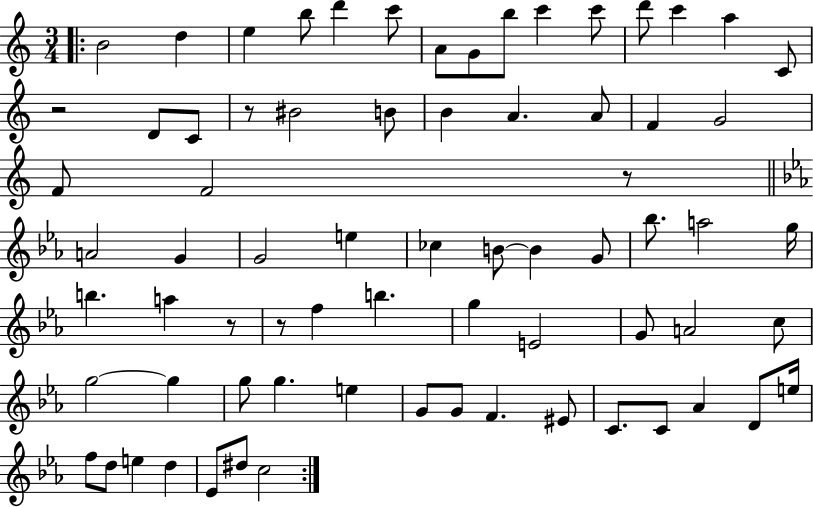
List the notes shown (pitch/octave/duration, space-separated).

B4/h D5/q E5/q B5/e D6/q C6/e A4/e G4/e B5/e C6/q C6/e D6/e C6/q A5/q C4/e R/h D4/e C4/e R/e B#4/h B4/e B4/q A4/q. A4/e F4/q G4/h F4/e F4/h R/e A4/h G4/q G4/h E5/q Cb5/q B4/e B4/q G4/e Bb5/e. A5/h G5/s B5/q. A5/q R/e R/e F5/q B5/q. G5/q E4/h G4/e A4/h C5/e G5/h G5/q G5/e G5/q. E5/q G4/e G4/e F4/q. E#4/e C4/e. C4/e Ab4/q D4/e E5/s F5/e D5/e E5/q D5/q Eb4/e D#5/e C5/h